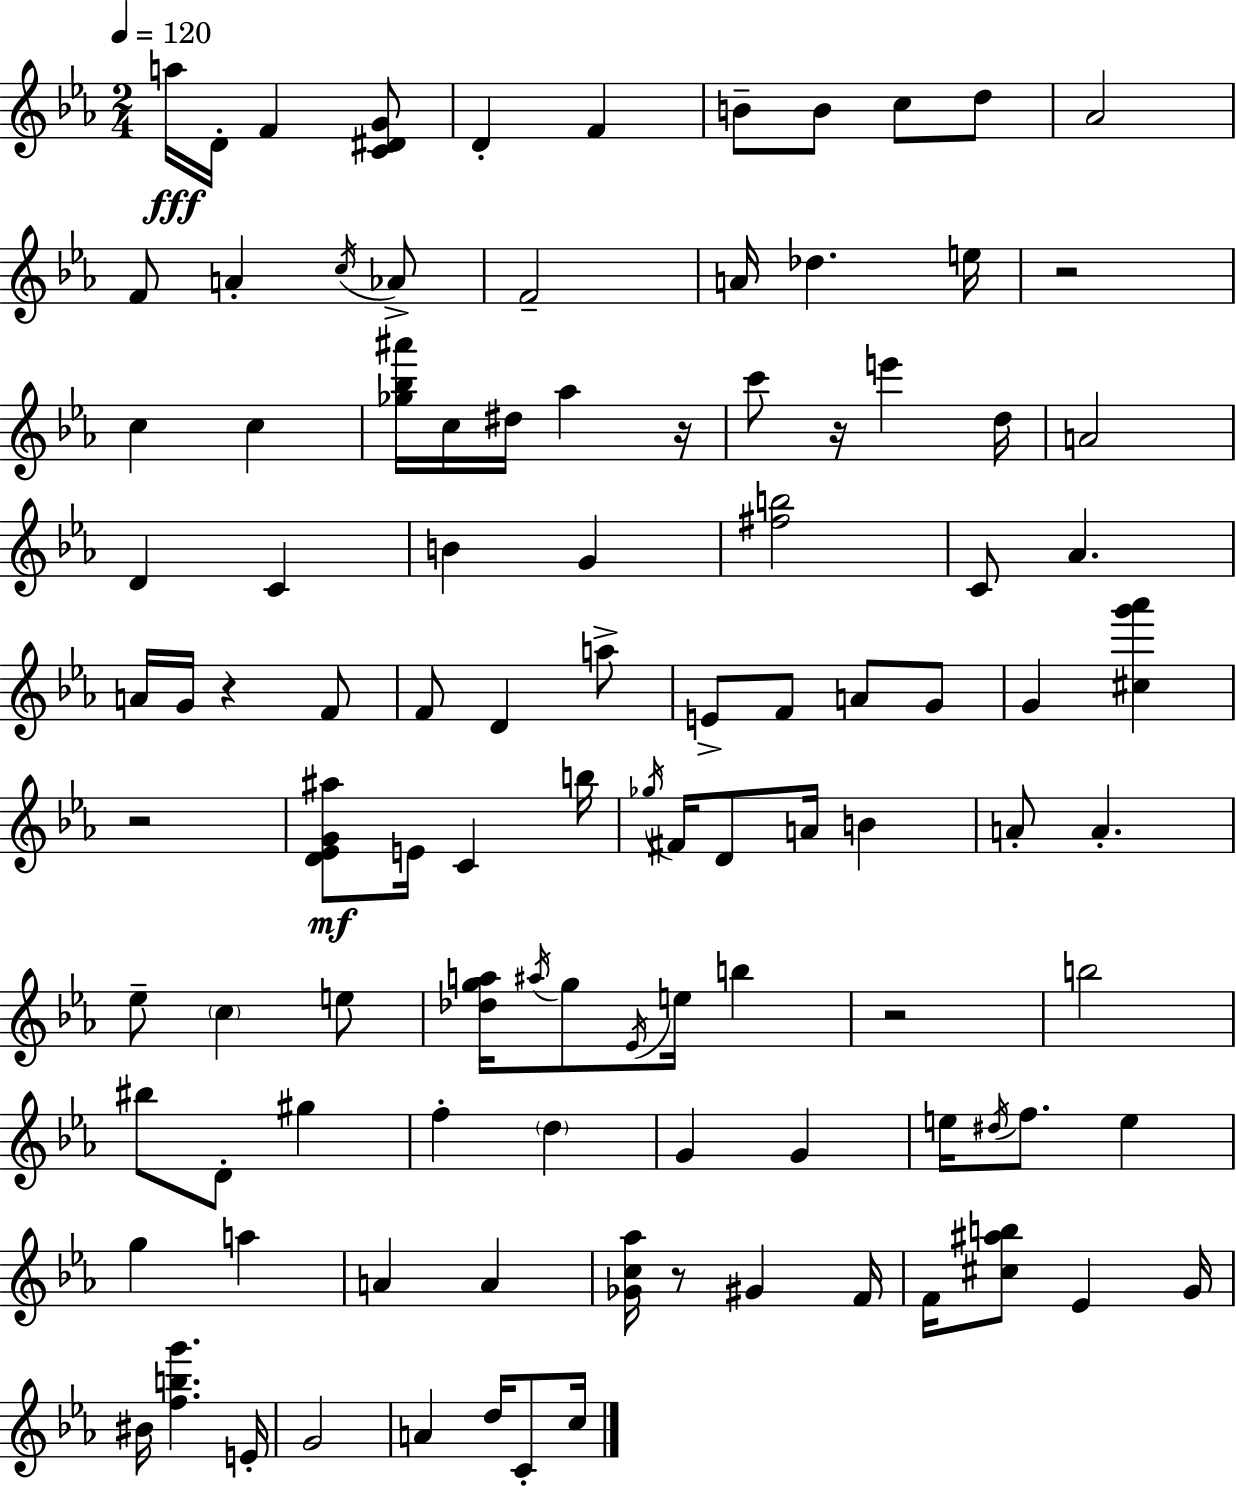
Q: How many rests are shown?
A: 7